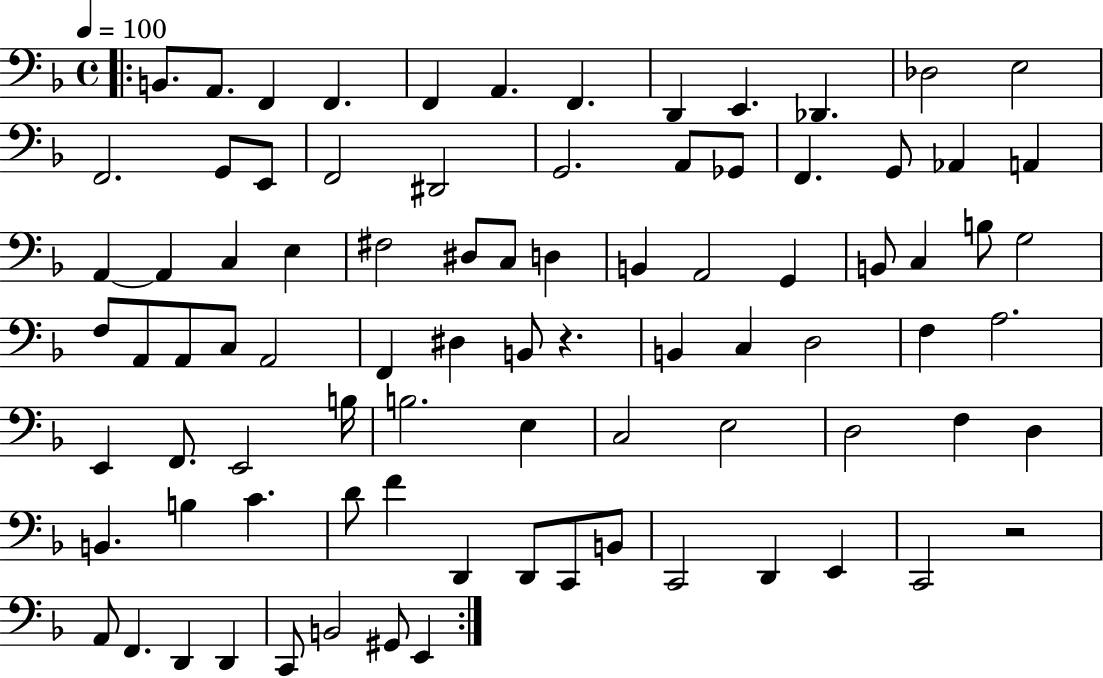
X:1
T:
M:C
L:1/8
Q:1/4=100
K:F clef=bass
|: =B,,3/2 A,,3/2 F,,2 F,,3 | F,,2 A,,3 F,,3 | D,,2 E,,3 _D,,3 | _D,4 E,4 |
F,,6 G,, E,, | F,,4 ^D,,4 | G,,6 A,, _G,, | F,,3 G,, _A,,2 =A,,2 |
A,,2- A,,2 C,2 E,2 | ^F,4 ^D, C, =D,2 | =B,,2 A,,4 G,,2 | =B,, C,2 =B, G,4 |
F, A,, A,, C, A,,4 | F,,2 ^D,2 =B,, z3 | =B,,2 C,2 D,4 | F,2 A,6 |
E,,2 F,,3/2 E,,4 =B,/2 | =B,6 E,2 | C,4 E,4 | D,4 F,2 D,2 |
=B,,3 =B,2 C3 | D F2 D,,2 D,, C,, =B,, | C,,4 D,,2 E,,2 | C,,4 z4 |
A,, F,,3 D,,2 D,,2 | C,, =B,,4 ^G,, E,,2 :|